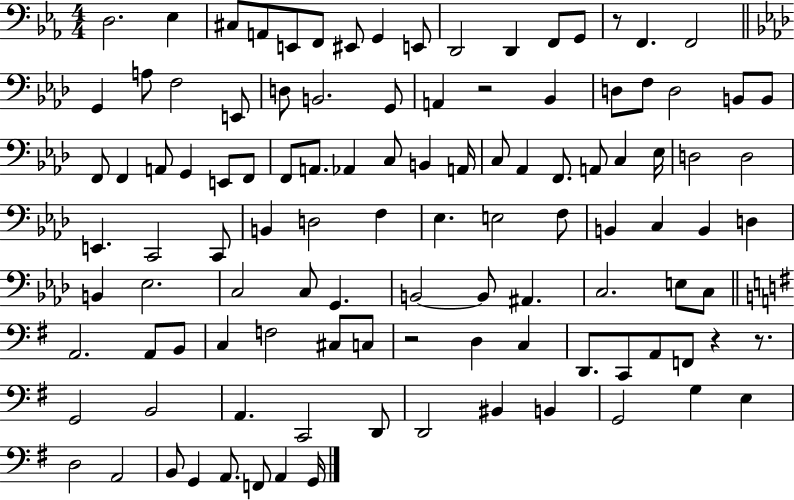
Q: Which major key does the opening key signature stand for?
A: Eb major